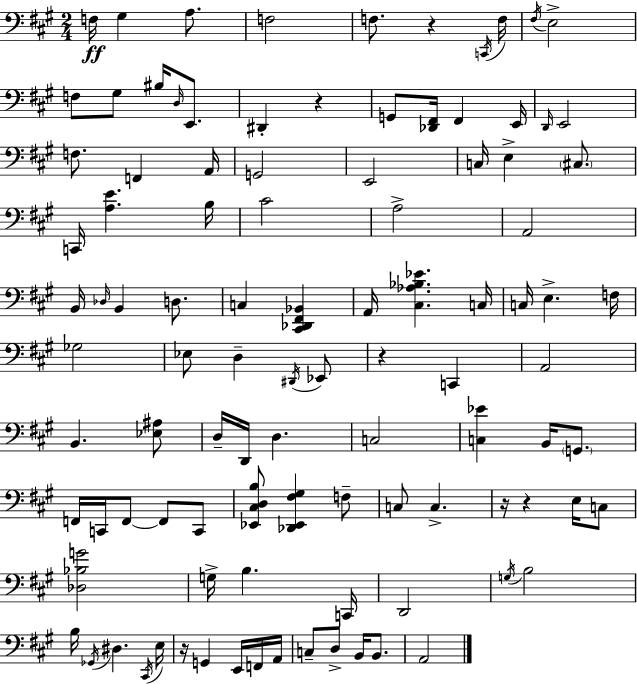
F3/s G#3/q A3/e. F3/h F3/e. R/q {C2/s} F3/s {F#3/s} E3/h F3/e G#3/e B#3/s {D3/s} E2/e. D#2/q R/q G2/e [Db2,F#2]/s F#2/q E2/s {D2/s} E2/h F3/e. F2/q A2/s G2/h E2/h C3/s E3/q C#3/e. C2/s [A3,E4]/q. B3/s C#4/h A3/h A2/h B2/s {Db3/s} B2/q D3/e. C3/q [C#2,Db2,F#2,Bb2]/q A2/s [C#3,Ab3,Bb3,Eb4]/q. C3/s C3/s E3/q. F3/s Gb3/h Eb3/e D3/q {D#2/s} Eb2/e R/q C2/q A2/h B2/q. [Eb3,A#3]/e D3/s D2/s D3/q. C3/h [C3,Eb4]/q B2/s G2/e. F2/s C2/s F2/e F2/e C2/e [Eb2,C#3,D3,B3]/e [Db2,Eb2,F#3,G#3]/q F3/e C3/e C3/q. R/s R/q E3/s C3/e [Db3,Bb3,G4]/h G3/s B3/q. C2/s D2/h {G3/s} B3/h B3/s {Gb2/s} D#3/q. {C#2/s} E3/s R/s G2/q E2/s F2/s A2/s C3/e D3/e B2/s B2/e. A2/h